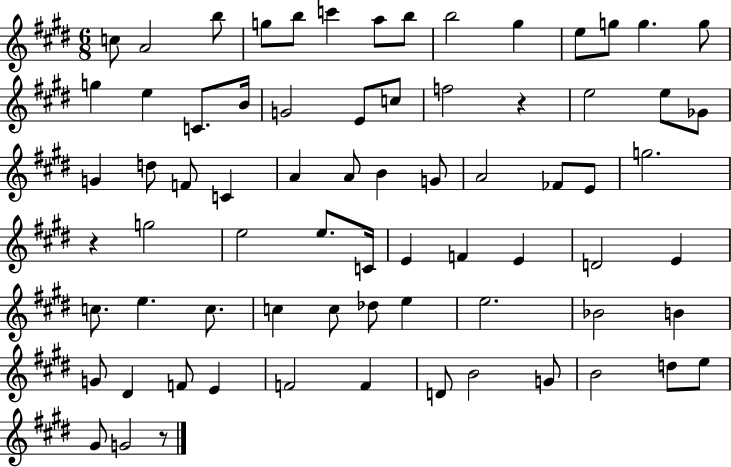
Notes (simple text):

C5/e A4/h B5/e G5/e B5/e C6/q A5/e B5/e B5/h G#5/q E5/e G5/e G5/q. G5/e G5/q E5/q C4/e. B4/s G4/h E4/e C5/e F5/h R/q E5/h E5/e Gb4/e G4/q D5/e F4/e C4/q A4/q A4/e B4/q G4/e A4/h Fb4/e E4/e G5/h. R/q G5/h E5/h E5/e. C4/s E4/q F4/q E4/q D4/h E4/q C5/e. E5/q. C5/e. C5/q C5/e Db5/e E5/q E5/h. Bb4/h B4/q G4/e D#4/q F4/e E4/q F4/h F4/q D4/e B4/h G4/e B4/h D5/e E5/e G#4/e G4/h R/e